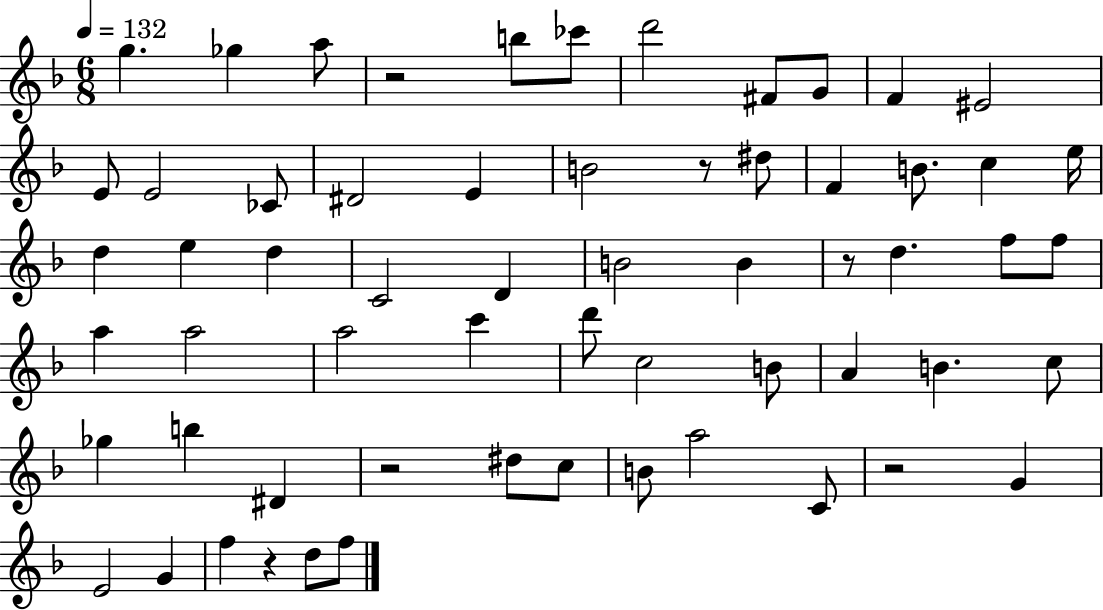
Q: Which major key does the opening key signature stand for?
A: F major